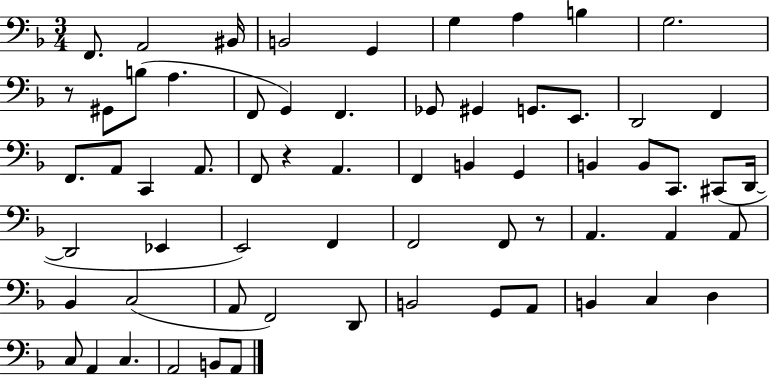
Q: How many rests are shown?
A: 3